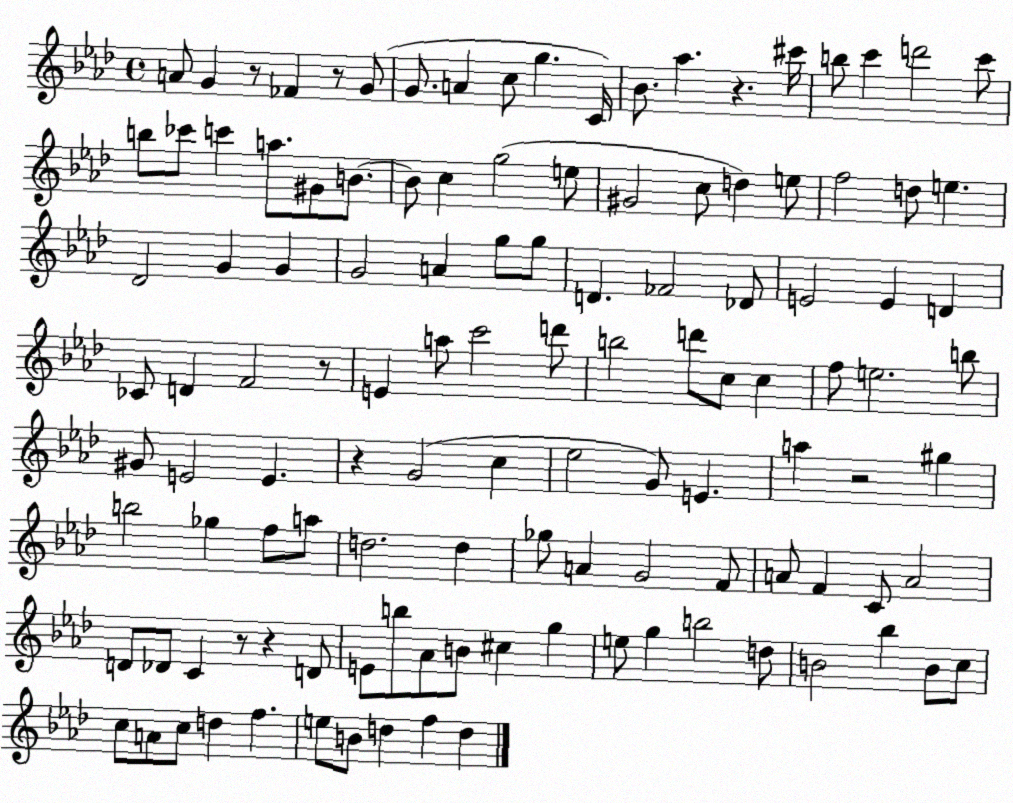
X:1
T:
M:C
L:1/8
K:Ab
=A G2 z _F2 z (G | G3/2 =A2 c g3 C/2) | B3/2 a3 z3 ^c'/2 | =b c'2 =d'4 c' |
=b _c' =c'2 =a3/2 ^G =B3/2- | =B c2 (g4 =e | ^G4 c =d2) =e | f4 =d =e3 |
D4 G2 G2 | G4 =A2 g g | =D3 _F4 _D | =E4 =E2 =D2 |
_C =D2 F4 z | =E2 =a c'4 =d' | =b4 =d' c c2 | f =e6 =b |
^G =E4 =E3 | z2 (G4 c2 | e4 G) =E3 | =a2 z4 ^g2 |
=b4 _g2 f =a | =d6 =d2 | _g =A2 =G4 F | =A F2 C =A4 |
=D _D C2 z z2 =D | =E =b A =B ^c2 g2 | =e g2 =b4 =d | =B4 _b2 =B c |
c =A c =d2 f3 | =e =B =d2 f2 =d2 |]